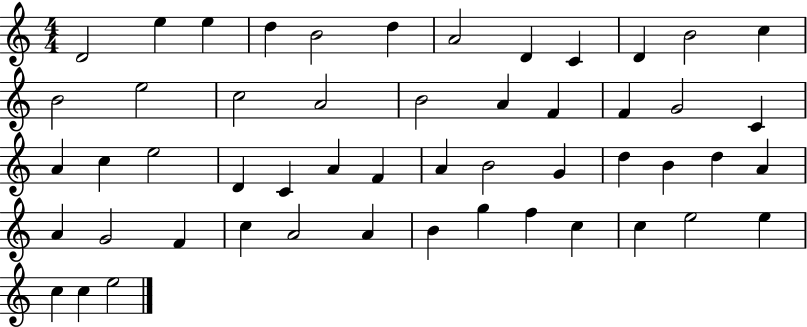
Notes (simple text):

D4/h E5/q E5/q D5/q B4/h D5/q A4/h D4/q C4/q D4/q B4/h C5/q B4/h E5/h C5/h A4/h B4/h A4/q F4/q F4/q G4/h C4/q A4/q C5/q E5/h D4/q C4/q A4/q F4/q A4/q B4/h G4/q D5/q B4/q D5/q A4/q A4/q G4/h F4/q C5/q A4/h A4/q B4/q G5/q F5/q C5/q C5/q E5/h E5/q C5/q C5/q E5/h